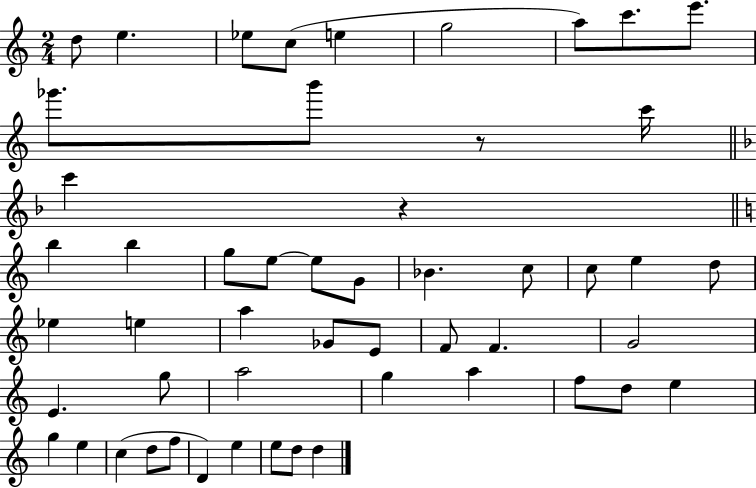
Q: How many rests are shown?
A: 2